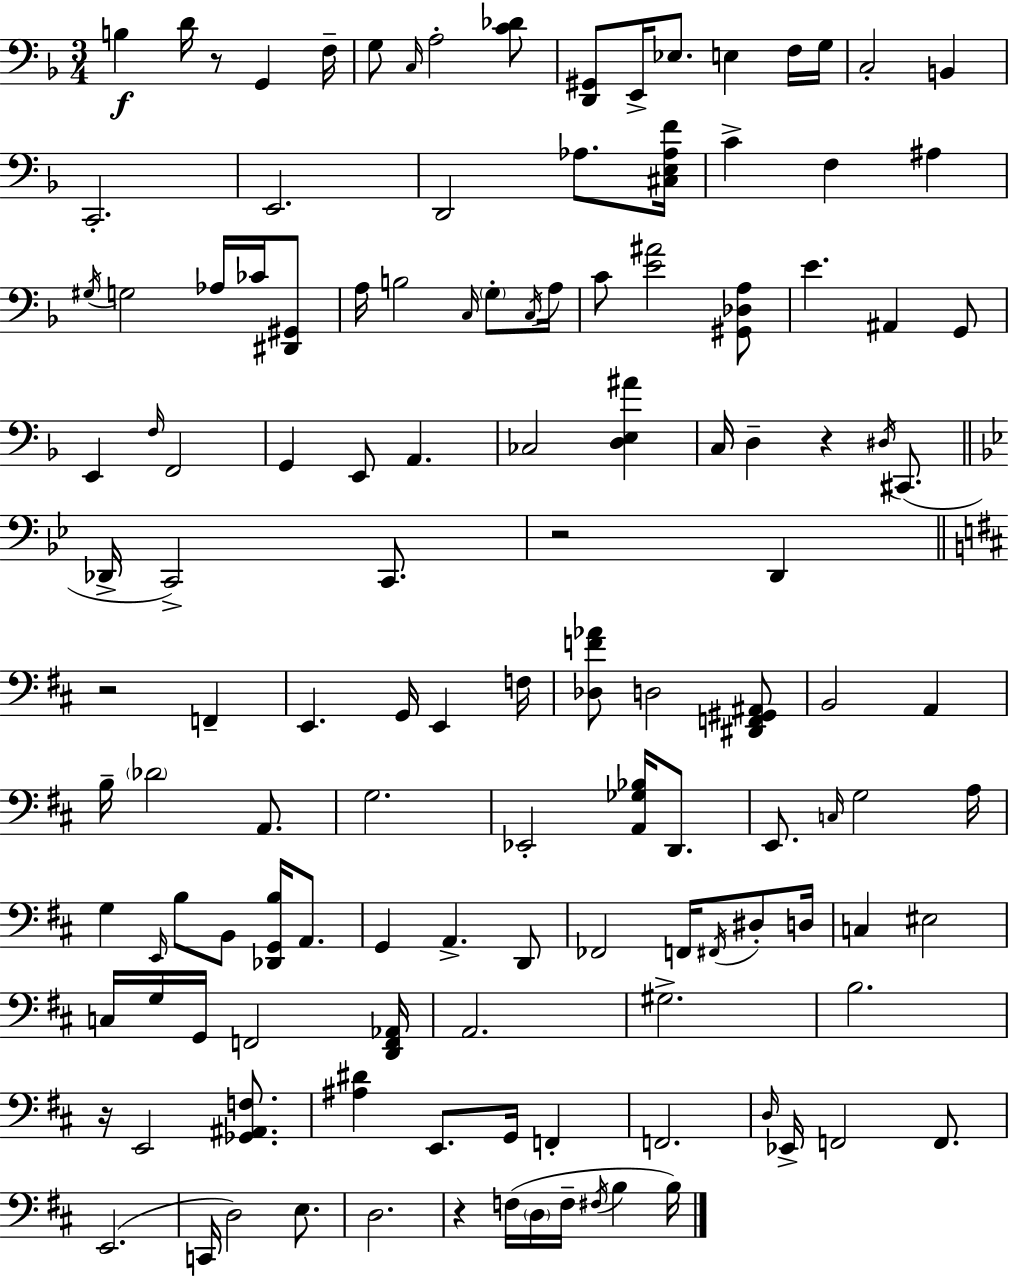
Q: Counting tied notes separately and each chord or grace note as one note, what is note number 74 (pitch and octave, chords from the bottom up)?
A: D2